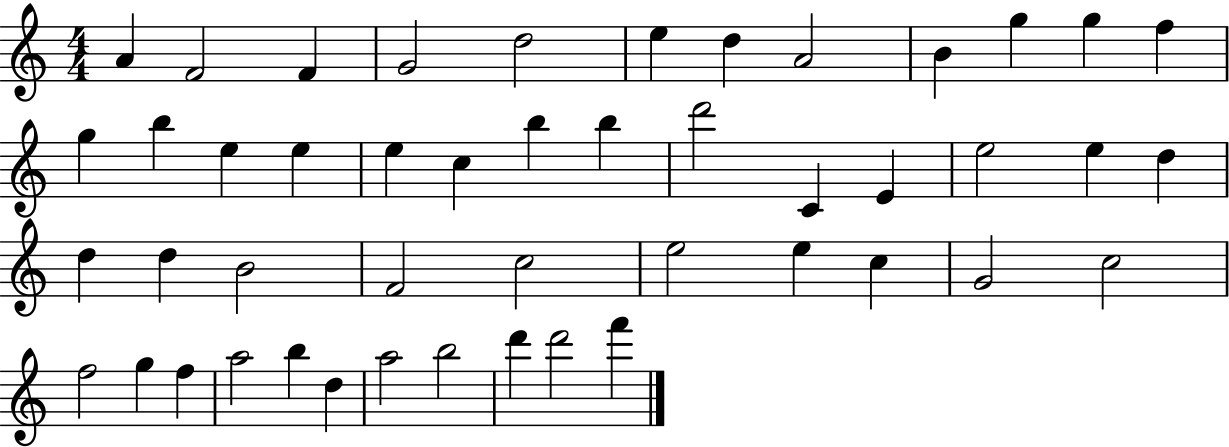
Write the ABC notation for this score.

X:1
T:
M:4/4
L:1/8
K:C
A2 F4 F2 | G4 d4 | e2 d2 A4 | B2 g2 g2 f2 |
g2 b2 e2 e2 | e2 c2 b2 b2 | d'4 C2 E2 | e4 e2 d2 |
d2 d2 B4 | F4 c4 | e4 e2 c2 | G4 c4 |
f4 g2 f2 | a4 b2 d2 | a4 b4 | d'2 d'4 f'2 |]